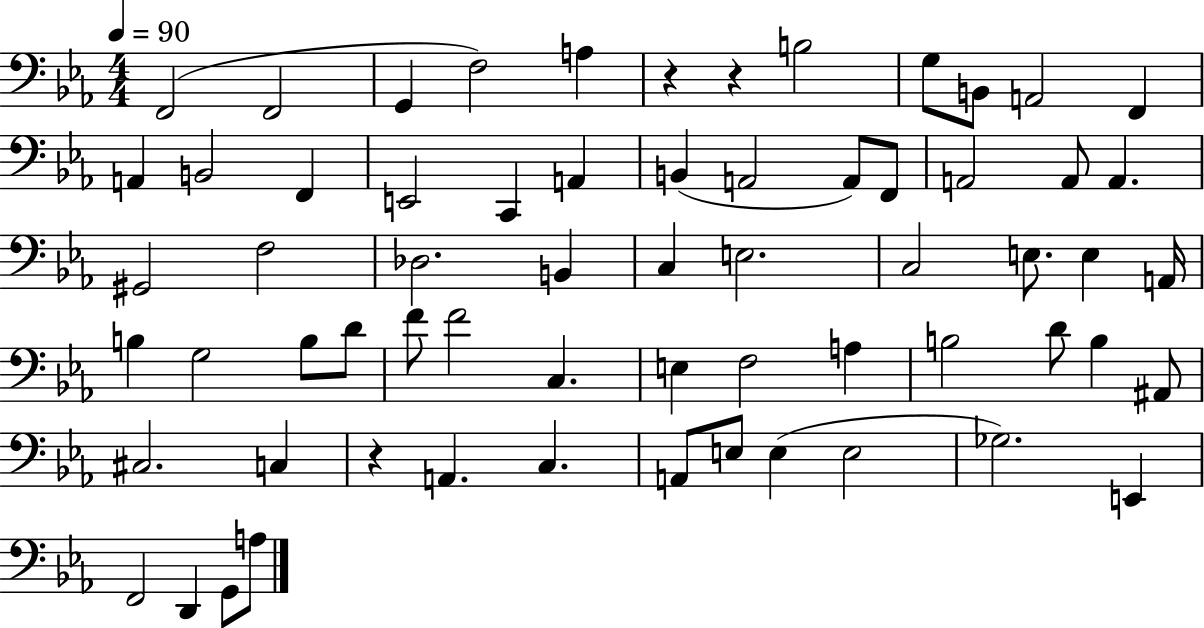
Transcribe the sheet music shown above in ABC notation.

X:1
T:
M:4/4
L:1/8
Q:1/4=90
K:Eb clef=bass
(F,,4 F,,4 | G,,2 F,4) =A,2 | z2 z2 =B,4 | G, =B,, =A,,4 F,,2 |
=A,,2 =B,,4 F,,2 | =E,,4 C,,2 =A,,2 | (=B,,2 =A,,4 =A,,) F,, | =A,,4 =A,, =A,,3 |
^G,,4 F,4 | _D,6 =B,,2 | C,2 =E,6 | C,4 =E,3/2 =E,2 =A,,/2 |
=B,2 G,4 =B, D | F F4 C,3 | =E,2 F,4 =A,2 | =B,4 D =B,2 ^A,, |
^C,6 =C,2 | z2 =A,,3 C,3 | =A,, =E, (=E,2 =E,4 | _G,6) =E,,2 |
F,,4 D,,2 G,, =A, |]